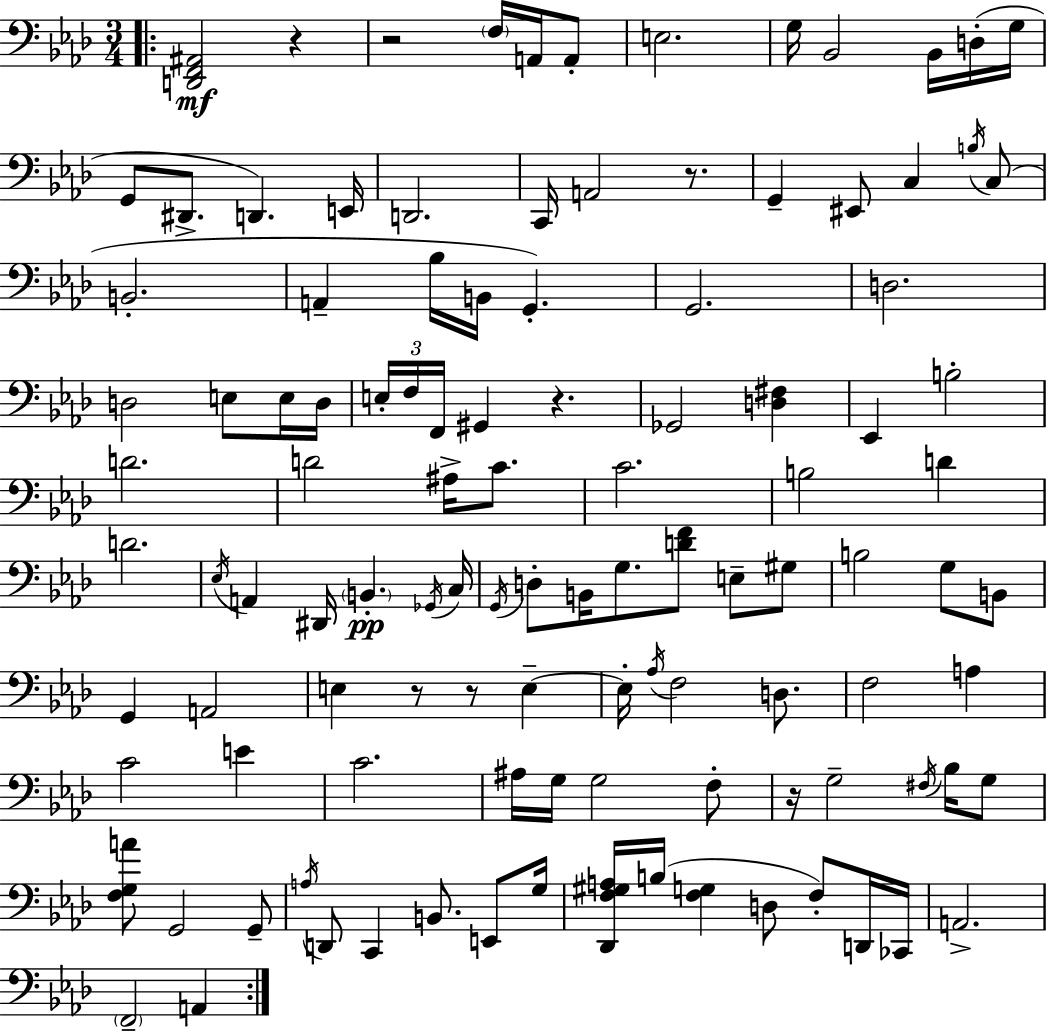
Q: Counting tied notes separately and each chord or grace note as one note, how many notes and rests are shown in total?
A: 112